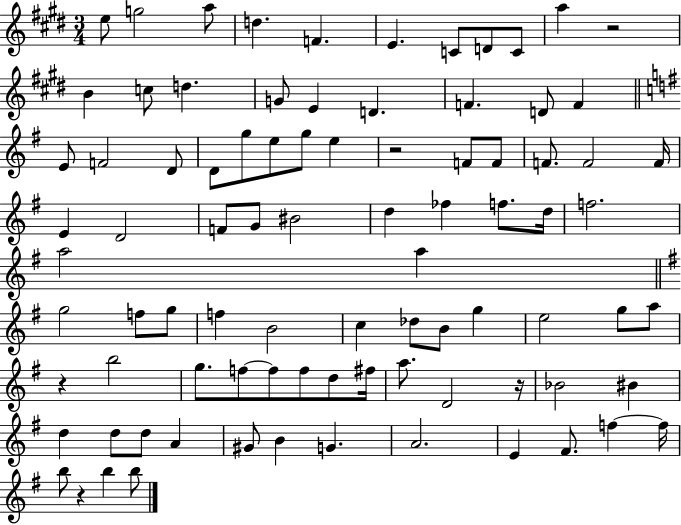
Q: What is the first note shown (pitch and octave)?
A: E5